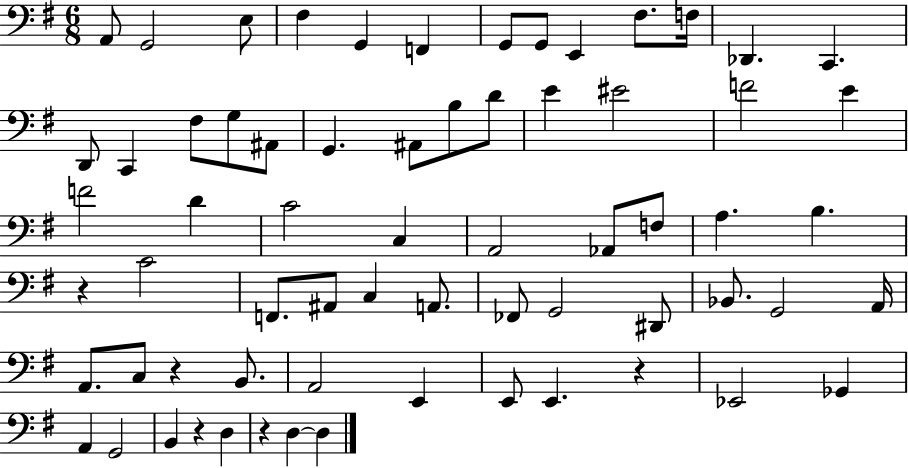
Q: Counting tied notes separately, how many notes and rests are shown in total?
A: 66